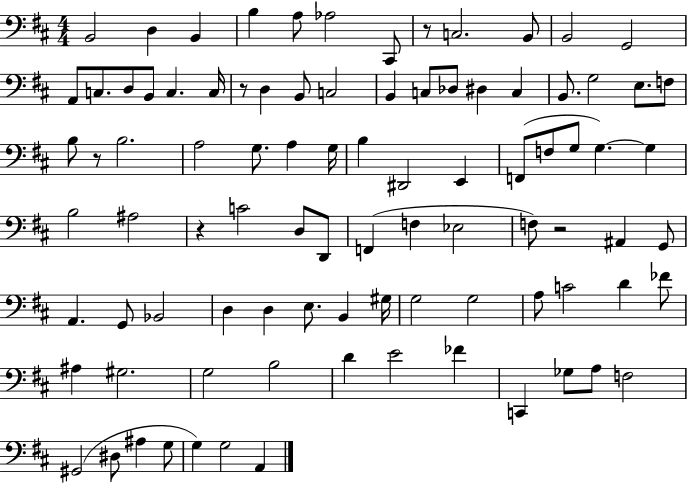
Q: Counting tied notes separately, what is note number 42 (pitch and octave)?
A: G3